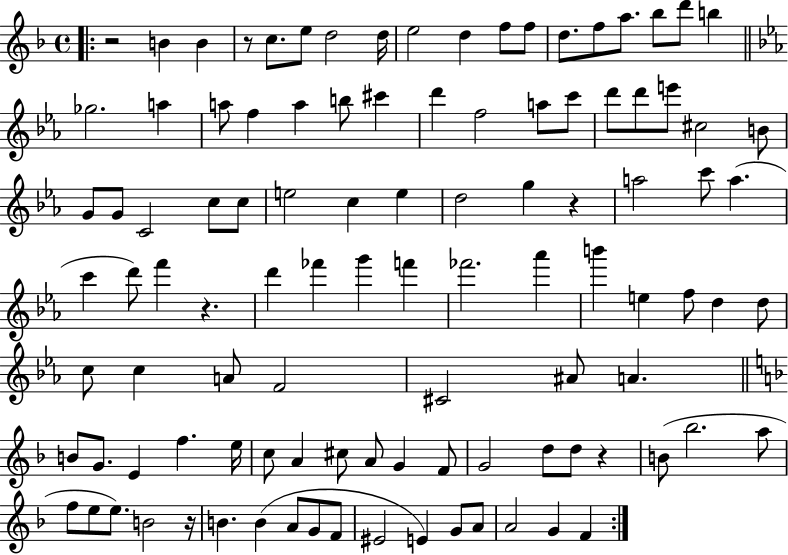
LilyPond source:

{
  \clef treble
  \time 4/4
  \defaultTimeSignature
  \key f \major
  \repeat volta 2 { \bar ".|:" r2 b'4 b'4 | r8 c''8. e''8 d''2 d''16 | e''2 d''4 f''8 f''8 | d''8. f''8 a''8. bes''8 d'''8 b''4 | \break \bar "||" \break \key ees \major ges''2. a''4 | a''8 f''4 a''4 b''8 cis'''4 | d'''4 f''2 a''8 c'''8 | d'''8 d'''8 e'''8 cis''2 b'8 | \break g'8 g'8 c'2 c''8 c''8 | e''2 c''4 e''4 | d''2 g''4 r4 | a''2 c'''8 a''4.( | \break c'''4 d'''8) f'''4 r4. | d'''4 fes'''4 g'''4 f'''4 | fes'''2. aes'''4 | b'''4 e''4 f''8 d''4 d''8 | \break c''8 c''4 a'8 f'2 | cis'2 ais'8 a'4. | \bar "||" \break \key f \major b'8 g'8. e'4 f''4. e''16 | c''8 a'4 cis''8 a'8 g'4 f'8 | g'2 d''8 d''8 r4 | b'8( bes''2. a''8 | \break f''8 e''8 e''8.) b'2 r16 | b'4. b'4( a'8 g'8 f'8 | eis'2 e'4) g'8 a'8 | a'2 g'4 f'4 | \break }
}